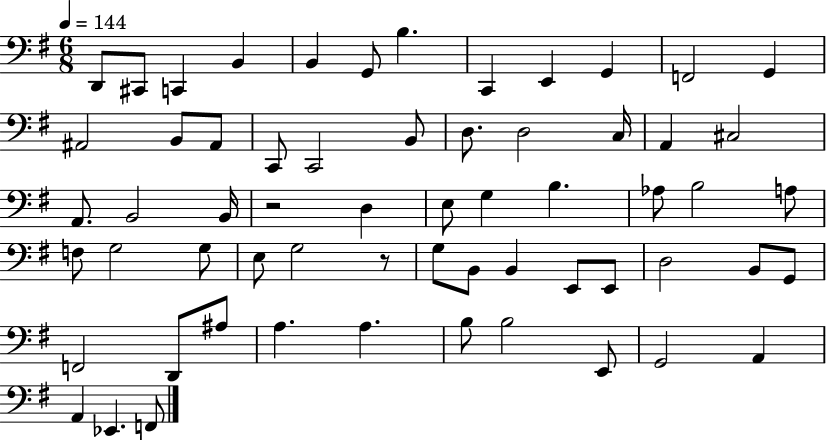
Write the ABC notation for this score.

X:1
T:
M:6/8
L:1/8
Q:1/4=144
K:G clef=bass
D,, ^C,, =C,,2 B,,2 | B,,2 G,, B,3 | C,,2 E,,2 G,,2 | =F,,4 G,,2 |
^A,,4 B,, ^A,, | C,, C,,4 B,, | D,3/2 D,4 C,/2 | A,,2 ^C,4 |
A,,3/2 B,,4 B,,/2 | z4 D,2 | E, G,2 B,3 | _A, B,4 =A, |
=F, G,4 G, | E, G,4 z | G, B,, B,,2 E,, E,, | D,4 B,, G,, |
=F,,4 D,, ^A, | A,3 A,3 | B, B,4 E,, | G,,4 A,,2 |
A,,2 _E,,3 =F,, |]